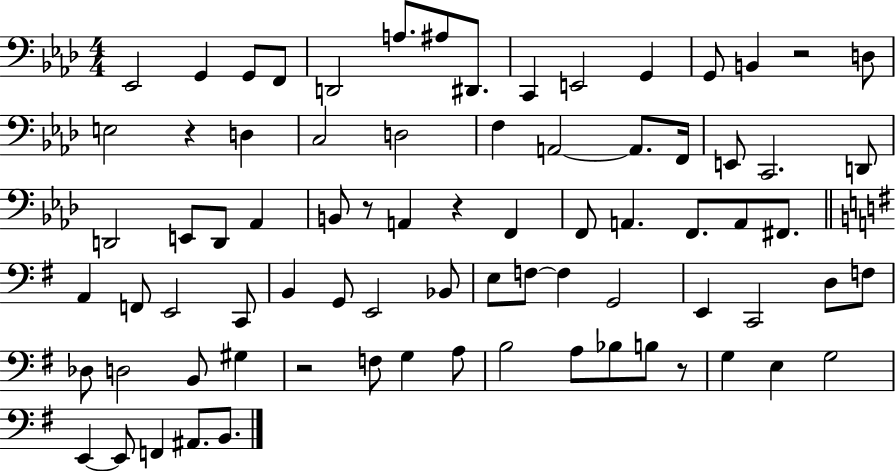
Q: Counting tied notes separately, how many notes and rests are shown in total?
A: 78